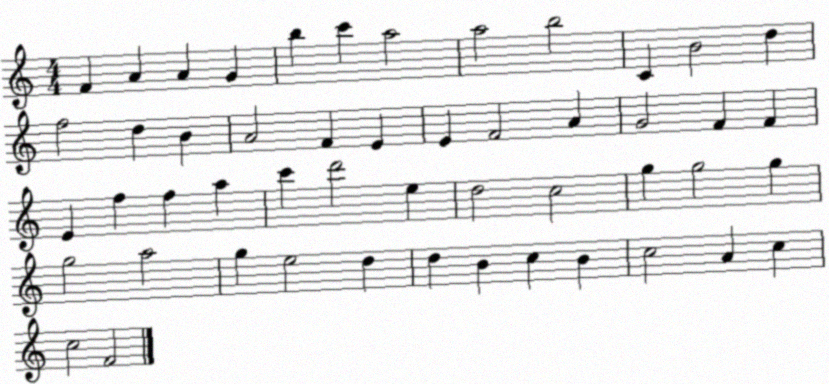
X:1
T:
M:4/4
L:1/8
K:C
F2 A2 A2 G2 | b2 c'2 a4 | a4 b4 | C2 B4 d2 |
f4 d2 B2 | A4 F2 E2 | E2 F4 A2 | G4 F2 F2 |
E2 f2 f2 a2 | c'2 d'4 e2 | d4 c4 | g2 g4 g2 |
g4 a4 | g2 e4 d2 | d2 B2 c2 B2 | c4 A2 c2 |
c4 F4 |]